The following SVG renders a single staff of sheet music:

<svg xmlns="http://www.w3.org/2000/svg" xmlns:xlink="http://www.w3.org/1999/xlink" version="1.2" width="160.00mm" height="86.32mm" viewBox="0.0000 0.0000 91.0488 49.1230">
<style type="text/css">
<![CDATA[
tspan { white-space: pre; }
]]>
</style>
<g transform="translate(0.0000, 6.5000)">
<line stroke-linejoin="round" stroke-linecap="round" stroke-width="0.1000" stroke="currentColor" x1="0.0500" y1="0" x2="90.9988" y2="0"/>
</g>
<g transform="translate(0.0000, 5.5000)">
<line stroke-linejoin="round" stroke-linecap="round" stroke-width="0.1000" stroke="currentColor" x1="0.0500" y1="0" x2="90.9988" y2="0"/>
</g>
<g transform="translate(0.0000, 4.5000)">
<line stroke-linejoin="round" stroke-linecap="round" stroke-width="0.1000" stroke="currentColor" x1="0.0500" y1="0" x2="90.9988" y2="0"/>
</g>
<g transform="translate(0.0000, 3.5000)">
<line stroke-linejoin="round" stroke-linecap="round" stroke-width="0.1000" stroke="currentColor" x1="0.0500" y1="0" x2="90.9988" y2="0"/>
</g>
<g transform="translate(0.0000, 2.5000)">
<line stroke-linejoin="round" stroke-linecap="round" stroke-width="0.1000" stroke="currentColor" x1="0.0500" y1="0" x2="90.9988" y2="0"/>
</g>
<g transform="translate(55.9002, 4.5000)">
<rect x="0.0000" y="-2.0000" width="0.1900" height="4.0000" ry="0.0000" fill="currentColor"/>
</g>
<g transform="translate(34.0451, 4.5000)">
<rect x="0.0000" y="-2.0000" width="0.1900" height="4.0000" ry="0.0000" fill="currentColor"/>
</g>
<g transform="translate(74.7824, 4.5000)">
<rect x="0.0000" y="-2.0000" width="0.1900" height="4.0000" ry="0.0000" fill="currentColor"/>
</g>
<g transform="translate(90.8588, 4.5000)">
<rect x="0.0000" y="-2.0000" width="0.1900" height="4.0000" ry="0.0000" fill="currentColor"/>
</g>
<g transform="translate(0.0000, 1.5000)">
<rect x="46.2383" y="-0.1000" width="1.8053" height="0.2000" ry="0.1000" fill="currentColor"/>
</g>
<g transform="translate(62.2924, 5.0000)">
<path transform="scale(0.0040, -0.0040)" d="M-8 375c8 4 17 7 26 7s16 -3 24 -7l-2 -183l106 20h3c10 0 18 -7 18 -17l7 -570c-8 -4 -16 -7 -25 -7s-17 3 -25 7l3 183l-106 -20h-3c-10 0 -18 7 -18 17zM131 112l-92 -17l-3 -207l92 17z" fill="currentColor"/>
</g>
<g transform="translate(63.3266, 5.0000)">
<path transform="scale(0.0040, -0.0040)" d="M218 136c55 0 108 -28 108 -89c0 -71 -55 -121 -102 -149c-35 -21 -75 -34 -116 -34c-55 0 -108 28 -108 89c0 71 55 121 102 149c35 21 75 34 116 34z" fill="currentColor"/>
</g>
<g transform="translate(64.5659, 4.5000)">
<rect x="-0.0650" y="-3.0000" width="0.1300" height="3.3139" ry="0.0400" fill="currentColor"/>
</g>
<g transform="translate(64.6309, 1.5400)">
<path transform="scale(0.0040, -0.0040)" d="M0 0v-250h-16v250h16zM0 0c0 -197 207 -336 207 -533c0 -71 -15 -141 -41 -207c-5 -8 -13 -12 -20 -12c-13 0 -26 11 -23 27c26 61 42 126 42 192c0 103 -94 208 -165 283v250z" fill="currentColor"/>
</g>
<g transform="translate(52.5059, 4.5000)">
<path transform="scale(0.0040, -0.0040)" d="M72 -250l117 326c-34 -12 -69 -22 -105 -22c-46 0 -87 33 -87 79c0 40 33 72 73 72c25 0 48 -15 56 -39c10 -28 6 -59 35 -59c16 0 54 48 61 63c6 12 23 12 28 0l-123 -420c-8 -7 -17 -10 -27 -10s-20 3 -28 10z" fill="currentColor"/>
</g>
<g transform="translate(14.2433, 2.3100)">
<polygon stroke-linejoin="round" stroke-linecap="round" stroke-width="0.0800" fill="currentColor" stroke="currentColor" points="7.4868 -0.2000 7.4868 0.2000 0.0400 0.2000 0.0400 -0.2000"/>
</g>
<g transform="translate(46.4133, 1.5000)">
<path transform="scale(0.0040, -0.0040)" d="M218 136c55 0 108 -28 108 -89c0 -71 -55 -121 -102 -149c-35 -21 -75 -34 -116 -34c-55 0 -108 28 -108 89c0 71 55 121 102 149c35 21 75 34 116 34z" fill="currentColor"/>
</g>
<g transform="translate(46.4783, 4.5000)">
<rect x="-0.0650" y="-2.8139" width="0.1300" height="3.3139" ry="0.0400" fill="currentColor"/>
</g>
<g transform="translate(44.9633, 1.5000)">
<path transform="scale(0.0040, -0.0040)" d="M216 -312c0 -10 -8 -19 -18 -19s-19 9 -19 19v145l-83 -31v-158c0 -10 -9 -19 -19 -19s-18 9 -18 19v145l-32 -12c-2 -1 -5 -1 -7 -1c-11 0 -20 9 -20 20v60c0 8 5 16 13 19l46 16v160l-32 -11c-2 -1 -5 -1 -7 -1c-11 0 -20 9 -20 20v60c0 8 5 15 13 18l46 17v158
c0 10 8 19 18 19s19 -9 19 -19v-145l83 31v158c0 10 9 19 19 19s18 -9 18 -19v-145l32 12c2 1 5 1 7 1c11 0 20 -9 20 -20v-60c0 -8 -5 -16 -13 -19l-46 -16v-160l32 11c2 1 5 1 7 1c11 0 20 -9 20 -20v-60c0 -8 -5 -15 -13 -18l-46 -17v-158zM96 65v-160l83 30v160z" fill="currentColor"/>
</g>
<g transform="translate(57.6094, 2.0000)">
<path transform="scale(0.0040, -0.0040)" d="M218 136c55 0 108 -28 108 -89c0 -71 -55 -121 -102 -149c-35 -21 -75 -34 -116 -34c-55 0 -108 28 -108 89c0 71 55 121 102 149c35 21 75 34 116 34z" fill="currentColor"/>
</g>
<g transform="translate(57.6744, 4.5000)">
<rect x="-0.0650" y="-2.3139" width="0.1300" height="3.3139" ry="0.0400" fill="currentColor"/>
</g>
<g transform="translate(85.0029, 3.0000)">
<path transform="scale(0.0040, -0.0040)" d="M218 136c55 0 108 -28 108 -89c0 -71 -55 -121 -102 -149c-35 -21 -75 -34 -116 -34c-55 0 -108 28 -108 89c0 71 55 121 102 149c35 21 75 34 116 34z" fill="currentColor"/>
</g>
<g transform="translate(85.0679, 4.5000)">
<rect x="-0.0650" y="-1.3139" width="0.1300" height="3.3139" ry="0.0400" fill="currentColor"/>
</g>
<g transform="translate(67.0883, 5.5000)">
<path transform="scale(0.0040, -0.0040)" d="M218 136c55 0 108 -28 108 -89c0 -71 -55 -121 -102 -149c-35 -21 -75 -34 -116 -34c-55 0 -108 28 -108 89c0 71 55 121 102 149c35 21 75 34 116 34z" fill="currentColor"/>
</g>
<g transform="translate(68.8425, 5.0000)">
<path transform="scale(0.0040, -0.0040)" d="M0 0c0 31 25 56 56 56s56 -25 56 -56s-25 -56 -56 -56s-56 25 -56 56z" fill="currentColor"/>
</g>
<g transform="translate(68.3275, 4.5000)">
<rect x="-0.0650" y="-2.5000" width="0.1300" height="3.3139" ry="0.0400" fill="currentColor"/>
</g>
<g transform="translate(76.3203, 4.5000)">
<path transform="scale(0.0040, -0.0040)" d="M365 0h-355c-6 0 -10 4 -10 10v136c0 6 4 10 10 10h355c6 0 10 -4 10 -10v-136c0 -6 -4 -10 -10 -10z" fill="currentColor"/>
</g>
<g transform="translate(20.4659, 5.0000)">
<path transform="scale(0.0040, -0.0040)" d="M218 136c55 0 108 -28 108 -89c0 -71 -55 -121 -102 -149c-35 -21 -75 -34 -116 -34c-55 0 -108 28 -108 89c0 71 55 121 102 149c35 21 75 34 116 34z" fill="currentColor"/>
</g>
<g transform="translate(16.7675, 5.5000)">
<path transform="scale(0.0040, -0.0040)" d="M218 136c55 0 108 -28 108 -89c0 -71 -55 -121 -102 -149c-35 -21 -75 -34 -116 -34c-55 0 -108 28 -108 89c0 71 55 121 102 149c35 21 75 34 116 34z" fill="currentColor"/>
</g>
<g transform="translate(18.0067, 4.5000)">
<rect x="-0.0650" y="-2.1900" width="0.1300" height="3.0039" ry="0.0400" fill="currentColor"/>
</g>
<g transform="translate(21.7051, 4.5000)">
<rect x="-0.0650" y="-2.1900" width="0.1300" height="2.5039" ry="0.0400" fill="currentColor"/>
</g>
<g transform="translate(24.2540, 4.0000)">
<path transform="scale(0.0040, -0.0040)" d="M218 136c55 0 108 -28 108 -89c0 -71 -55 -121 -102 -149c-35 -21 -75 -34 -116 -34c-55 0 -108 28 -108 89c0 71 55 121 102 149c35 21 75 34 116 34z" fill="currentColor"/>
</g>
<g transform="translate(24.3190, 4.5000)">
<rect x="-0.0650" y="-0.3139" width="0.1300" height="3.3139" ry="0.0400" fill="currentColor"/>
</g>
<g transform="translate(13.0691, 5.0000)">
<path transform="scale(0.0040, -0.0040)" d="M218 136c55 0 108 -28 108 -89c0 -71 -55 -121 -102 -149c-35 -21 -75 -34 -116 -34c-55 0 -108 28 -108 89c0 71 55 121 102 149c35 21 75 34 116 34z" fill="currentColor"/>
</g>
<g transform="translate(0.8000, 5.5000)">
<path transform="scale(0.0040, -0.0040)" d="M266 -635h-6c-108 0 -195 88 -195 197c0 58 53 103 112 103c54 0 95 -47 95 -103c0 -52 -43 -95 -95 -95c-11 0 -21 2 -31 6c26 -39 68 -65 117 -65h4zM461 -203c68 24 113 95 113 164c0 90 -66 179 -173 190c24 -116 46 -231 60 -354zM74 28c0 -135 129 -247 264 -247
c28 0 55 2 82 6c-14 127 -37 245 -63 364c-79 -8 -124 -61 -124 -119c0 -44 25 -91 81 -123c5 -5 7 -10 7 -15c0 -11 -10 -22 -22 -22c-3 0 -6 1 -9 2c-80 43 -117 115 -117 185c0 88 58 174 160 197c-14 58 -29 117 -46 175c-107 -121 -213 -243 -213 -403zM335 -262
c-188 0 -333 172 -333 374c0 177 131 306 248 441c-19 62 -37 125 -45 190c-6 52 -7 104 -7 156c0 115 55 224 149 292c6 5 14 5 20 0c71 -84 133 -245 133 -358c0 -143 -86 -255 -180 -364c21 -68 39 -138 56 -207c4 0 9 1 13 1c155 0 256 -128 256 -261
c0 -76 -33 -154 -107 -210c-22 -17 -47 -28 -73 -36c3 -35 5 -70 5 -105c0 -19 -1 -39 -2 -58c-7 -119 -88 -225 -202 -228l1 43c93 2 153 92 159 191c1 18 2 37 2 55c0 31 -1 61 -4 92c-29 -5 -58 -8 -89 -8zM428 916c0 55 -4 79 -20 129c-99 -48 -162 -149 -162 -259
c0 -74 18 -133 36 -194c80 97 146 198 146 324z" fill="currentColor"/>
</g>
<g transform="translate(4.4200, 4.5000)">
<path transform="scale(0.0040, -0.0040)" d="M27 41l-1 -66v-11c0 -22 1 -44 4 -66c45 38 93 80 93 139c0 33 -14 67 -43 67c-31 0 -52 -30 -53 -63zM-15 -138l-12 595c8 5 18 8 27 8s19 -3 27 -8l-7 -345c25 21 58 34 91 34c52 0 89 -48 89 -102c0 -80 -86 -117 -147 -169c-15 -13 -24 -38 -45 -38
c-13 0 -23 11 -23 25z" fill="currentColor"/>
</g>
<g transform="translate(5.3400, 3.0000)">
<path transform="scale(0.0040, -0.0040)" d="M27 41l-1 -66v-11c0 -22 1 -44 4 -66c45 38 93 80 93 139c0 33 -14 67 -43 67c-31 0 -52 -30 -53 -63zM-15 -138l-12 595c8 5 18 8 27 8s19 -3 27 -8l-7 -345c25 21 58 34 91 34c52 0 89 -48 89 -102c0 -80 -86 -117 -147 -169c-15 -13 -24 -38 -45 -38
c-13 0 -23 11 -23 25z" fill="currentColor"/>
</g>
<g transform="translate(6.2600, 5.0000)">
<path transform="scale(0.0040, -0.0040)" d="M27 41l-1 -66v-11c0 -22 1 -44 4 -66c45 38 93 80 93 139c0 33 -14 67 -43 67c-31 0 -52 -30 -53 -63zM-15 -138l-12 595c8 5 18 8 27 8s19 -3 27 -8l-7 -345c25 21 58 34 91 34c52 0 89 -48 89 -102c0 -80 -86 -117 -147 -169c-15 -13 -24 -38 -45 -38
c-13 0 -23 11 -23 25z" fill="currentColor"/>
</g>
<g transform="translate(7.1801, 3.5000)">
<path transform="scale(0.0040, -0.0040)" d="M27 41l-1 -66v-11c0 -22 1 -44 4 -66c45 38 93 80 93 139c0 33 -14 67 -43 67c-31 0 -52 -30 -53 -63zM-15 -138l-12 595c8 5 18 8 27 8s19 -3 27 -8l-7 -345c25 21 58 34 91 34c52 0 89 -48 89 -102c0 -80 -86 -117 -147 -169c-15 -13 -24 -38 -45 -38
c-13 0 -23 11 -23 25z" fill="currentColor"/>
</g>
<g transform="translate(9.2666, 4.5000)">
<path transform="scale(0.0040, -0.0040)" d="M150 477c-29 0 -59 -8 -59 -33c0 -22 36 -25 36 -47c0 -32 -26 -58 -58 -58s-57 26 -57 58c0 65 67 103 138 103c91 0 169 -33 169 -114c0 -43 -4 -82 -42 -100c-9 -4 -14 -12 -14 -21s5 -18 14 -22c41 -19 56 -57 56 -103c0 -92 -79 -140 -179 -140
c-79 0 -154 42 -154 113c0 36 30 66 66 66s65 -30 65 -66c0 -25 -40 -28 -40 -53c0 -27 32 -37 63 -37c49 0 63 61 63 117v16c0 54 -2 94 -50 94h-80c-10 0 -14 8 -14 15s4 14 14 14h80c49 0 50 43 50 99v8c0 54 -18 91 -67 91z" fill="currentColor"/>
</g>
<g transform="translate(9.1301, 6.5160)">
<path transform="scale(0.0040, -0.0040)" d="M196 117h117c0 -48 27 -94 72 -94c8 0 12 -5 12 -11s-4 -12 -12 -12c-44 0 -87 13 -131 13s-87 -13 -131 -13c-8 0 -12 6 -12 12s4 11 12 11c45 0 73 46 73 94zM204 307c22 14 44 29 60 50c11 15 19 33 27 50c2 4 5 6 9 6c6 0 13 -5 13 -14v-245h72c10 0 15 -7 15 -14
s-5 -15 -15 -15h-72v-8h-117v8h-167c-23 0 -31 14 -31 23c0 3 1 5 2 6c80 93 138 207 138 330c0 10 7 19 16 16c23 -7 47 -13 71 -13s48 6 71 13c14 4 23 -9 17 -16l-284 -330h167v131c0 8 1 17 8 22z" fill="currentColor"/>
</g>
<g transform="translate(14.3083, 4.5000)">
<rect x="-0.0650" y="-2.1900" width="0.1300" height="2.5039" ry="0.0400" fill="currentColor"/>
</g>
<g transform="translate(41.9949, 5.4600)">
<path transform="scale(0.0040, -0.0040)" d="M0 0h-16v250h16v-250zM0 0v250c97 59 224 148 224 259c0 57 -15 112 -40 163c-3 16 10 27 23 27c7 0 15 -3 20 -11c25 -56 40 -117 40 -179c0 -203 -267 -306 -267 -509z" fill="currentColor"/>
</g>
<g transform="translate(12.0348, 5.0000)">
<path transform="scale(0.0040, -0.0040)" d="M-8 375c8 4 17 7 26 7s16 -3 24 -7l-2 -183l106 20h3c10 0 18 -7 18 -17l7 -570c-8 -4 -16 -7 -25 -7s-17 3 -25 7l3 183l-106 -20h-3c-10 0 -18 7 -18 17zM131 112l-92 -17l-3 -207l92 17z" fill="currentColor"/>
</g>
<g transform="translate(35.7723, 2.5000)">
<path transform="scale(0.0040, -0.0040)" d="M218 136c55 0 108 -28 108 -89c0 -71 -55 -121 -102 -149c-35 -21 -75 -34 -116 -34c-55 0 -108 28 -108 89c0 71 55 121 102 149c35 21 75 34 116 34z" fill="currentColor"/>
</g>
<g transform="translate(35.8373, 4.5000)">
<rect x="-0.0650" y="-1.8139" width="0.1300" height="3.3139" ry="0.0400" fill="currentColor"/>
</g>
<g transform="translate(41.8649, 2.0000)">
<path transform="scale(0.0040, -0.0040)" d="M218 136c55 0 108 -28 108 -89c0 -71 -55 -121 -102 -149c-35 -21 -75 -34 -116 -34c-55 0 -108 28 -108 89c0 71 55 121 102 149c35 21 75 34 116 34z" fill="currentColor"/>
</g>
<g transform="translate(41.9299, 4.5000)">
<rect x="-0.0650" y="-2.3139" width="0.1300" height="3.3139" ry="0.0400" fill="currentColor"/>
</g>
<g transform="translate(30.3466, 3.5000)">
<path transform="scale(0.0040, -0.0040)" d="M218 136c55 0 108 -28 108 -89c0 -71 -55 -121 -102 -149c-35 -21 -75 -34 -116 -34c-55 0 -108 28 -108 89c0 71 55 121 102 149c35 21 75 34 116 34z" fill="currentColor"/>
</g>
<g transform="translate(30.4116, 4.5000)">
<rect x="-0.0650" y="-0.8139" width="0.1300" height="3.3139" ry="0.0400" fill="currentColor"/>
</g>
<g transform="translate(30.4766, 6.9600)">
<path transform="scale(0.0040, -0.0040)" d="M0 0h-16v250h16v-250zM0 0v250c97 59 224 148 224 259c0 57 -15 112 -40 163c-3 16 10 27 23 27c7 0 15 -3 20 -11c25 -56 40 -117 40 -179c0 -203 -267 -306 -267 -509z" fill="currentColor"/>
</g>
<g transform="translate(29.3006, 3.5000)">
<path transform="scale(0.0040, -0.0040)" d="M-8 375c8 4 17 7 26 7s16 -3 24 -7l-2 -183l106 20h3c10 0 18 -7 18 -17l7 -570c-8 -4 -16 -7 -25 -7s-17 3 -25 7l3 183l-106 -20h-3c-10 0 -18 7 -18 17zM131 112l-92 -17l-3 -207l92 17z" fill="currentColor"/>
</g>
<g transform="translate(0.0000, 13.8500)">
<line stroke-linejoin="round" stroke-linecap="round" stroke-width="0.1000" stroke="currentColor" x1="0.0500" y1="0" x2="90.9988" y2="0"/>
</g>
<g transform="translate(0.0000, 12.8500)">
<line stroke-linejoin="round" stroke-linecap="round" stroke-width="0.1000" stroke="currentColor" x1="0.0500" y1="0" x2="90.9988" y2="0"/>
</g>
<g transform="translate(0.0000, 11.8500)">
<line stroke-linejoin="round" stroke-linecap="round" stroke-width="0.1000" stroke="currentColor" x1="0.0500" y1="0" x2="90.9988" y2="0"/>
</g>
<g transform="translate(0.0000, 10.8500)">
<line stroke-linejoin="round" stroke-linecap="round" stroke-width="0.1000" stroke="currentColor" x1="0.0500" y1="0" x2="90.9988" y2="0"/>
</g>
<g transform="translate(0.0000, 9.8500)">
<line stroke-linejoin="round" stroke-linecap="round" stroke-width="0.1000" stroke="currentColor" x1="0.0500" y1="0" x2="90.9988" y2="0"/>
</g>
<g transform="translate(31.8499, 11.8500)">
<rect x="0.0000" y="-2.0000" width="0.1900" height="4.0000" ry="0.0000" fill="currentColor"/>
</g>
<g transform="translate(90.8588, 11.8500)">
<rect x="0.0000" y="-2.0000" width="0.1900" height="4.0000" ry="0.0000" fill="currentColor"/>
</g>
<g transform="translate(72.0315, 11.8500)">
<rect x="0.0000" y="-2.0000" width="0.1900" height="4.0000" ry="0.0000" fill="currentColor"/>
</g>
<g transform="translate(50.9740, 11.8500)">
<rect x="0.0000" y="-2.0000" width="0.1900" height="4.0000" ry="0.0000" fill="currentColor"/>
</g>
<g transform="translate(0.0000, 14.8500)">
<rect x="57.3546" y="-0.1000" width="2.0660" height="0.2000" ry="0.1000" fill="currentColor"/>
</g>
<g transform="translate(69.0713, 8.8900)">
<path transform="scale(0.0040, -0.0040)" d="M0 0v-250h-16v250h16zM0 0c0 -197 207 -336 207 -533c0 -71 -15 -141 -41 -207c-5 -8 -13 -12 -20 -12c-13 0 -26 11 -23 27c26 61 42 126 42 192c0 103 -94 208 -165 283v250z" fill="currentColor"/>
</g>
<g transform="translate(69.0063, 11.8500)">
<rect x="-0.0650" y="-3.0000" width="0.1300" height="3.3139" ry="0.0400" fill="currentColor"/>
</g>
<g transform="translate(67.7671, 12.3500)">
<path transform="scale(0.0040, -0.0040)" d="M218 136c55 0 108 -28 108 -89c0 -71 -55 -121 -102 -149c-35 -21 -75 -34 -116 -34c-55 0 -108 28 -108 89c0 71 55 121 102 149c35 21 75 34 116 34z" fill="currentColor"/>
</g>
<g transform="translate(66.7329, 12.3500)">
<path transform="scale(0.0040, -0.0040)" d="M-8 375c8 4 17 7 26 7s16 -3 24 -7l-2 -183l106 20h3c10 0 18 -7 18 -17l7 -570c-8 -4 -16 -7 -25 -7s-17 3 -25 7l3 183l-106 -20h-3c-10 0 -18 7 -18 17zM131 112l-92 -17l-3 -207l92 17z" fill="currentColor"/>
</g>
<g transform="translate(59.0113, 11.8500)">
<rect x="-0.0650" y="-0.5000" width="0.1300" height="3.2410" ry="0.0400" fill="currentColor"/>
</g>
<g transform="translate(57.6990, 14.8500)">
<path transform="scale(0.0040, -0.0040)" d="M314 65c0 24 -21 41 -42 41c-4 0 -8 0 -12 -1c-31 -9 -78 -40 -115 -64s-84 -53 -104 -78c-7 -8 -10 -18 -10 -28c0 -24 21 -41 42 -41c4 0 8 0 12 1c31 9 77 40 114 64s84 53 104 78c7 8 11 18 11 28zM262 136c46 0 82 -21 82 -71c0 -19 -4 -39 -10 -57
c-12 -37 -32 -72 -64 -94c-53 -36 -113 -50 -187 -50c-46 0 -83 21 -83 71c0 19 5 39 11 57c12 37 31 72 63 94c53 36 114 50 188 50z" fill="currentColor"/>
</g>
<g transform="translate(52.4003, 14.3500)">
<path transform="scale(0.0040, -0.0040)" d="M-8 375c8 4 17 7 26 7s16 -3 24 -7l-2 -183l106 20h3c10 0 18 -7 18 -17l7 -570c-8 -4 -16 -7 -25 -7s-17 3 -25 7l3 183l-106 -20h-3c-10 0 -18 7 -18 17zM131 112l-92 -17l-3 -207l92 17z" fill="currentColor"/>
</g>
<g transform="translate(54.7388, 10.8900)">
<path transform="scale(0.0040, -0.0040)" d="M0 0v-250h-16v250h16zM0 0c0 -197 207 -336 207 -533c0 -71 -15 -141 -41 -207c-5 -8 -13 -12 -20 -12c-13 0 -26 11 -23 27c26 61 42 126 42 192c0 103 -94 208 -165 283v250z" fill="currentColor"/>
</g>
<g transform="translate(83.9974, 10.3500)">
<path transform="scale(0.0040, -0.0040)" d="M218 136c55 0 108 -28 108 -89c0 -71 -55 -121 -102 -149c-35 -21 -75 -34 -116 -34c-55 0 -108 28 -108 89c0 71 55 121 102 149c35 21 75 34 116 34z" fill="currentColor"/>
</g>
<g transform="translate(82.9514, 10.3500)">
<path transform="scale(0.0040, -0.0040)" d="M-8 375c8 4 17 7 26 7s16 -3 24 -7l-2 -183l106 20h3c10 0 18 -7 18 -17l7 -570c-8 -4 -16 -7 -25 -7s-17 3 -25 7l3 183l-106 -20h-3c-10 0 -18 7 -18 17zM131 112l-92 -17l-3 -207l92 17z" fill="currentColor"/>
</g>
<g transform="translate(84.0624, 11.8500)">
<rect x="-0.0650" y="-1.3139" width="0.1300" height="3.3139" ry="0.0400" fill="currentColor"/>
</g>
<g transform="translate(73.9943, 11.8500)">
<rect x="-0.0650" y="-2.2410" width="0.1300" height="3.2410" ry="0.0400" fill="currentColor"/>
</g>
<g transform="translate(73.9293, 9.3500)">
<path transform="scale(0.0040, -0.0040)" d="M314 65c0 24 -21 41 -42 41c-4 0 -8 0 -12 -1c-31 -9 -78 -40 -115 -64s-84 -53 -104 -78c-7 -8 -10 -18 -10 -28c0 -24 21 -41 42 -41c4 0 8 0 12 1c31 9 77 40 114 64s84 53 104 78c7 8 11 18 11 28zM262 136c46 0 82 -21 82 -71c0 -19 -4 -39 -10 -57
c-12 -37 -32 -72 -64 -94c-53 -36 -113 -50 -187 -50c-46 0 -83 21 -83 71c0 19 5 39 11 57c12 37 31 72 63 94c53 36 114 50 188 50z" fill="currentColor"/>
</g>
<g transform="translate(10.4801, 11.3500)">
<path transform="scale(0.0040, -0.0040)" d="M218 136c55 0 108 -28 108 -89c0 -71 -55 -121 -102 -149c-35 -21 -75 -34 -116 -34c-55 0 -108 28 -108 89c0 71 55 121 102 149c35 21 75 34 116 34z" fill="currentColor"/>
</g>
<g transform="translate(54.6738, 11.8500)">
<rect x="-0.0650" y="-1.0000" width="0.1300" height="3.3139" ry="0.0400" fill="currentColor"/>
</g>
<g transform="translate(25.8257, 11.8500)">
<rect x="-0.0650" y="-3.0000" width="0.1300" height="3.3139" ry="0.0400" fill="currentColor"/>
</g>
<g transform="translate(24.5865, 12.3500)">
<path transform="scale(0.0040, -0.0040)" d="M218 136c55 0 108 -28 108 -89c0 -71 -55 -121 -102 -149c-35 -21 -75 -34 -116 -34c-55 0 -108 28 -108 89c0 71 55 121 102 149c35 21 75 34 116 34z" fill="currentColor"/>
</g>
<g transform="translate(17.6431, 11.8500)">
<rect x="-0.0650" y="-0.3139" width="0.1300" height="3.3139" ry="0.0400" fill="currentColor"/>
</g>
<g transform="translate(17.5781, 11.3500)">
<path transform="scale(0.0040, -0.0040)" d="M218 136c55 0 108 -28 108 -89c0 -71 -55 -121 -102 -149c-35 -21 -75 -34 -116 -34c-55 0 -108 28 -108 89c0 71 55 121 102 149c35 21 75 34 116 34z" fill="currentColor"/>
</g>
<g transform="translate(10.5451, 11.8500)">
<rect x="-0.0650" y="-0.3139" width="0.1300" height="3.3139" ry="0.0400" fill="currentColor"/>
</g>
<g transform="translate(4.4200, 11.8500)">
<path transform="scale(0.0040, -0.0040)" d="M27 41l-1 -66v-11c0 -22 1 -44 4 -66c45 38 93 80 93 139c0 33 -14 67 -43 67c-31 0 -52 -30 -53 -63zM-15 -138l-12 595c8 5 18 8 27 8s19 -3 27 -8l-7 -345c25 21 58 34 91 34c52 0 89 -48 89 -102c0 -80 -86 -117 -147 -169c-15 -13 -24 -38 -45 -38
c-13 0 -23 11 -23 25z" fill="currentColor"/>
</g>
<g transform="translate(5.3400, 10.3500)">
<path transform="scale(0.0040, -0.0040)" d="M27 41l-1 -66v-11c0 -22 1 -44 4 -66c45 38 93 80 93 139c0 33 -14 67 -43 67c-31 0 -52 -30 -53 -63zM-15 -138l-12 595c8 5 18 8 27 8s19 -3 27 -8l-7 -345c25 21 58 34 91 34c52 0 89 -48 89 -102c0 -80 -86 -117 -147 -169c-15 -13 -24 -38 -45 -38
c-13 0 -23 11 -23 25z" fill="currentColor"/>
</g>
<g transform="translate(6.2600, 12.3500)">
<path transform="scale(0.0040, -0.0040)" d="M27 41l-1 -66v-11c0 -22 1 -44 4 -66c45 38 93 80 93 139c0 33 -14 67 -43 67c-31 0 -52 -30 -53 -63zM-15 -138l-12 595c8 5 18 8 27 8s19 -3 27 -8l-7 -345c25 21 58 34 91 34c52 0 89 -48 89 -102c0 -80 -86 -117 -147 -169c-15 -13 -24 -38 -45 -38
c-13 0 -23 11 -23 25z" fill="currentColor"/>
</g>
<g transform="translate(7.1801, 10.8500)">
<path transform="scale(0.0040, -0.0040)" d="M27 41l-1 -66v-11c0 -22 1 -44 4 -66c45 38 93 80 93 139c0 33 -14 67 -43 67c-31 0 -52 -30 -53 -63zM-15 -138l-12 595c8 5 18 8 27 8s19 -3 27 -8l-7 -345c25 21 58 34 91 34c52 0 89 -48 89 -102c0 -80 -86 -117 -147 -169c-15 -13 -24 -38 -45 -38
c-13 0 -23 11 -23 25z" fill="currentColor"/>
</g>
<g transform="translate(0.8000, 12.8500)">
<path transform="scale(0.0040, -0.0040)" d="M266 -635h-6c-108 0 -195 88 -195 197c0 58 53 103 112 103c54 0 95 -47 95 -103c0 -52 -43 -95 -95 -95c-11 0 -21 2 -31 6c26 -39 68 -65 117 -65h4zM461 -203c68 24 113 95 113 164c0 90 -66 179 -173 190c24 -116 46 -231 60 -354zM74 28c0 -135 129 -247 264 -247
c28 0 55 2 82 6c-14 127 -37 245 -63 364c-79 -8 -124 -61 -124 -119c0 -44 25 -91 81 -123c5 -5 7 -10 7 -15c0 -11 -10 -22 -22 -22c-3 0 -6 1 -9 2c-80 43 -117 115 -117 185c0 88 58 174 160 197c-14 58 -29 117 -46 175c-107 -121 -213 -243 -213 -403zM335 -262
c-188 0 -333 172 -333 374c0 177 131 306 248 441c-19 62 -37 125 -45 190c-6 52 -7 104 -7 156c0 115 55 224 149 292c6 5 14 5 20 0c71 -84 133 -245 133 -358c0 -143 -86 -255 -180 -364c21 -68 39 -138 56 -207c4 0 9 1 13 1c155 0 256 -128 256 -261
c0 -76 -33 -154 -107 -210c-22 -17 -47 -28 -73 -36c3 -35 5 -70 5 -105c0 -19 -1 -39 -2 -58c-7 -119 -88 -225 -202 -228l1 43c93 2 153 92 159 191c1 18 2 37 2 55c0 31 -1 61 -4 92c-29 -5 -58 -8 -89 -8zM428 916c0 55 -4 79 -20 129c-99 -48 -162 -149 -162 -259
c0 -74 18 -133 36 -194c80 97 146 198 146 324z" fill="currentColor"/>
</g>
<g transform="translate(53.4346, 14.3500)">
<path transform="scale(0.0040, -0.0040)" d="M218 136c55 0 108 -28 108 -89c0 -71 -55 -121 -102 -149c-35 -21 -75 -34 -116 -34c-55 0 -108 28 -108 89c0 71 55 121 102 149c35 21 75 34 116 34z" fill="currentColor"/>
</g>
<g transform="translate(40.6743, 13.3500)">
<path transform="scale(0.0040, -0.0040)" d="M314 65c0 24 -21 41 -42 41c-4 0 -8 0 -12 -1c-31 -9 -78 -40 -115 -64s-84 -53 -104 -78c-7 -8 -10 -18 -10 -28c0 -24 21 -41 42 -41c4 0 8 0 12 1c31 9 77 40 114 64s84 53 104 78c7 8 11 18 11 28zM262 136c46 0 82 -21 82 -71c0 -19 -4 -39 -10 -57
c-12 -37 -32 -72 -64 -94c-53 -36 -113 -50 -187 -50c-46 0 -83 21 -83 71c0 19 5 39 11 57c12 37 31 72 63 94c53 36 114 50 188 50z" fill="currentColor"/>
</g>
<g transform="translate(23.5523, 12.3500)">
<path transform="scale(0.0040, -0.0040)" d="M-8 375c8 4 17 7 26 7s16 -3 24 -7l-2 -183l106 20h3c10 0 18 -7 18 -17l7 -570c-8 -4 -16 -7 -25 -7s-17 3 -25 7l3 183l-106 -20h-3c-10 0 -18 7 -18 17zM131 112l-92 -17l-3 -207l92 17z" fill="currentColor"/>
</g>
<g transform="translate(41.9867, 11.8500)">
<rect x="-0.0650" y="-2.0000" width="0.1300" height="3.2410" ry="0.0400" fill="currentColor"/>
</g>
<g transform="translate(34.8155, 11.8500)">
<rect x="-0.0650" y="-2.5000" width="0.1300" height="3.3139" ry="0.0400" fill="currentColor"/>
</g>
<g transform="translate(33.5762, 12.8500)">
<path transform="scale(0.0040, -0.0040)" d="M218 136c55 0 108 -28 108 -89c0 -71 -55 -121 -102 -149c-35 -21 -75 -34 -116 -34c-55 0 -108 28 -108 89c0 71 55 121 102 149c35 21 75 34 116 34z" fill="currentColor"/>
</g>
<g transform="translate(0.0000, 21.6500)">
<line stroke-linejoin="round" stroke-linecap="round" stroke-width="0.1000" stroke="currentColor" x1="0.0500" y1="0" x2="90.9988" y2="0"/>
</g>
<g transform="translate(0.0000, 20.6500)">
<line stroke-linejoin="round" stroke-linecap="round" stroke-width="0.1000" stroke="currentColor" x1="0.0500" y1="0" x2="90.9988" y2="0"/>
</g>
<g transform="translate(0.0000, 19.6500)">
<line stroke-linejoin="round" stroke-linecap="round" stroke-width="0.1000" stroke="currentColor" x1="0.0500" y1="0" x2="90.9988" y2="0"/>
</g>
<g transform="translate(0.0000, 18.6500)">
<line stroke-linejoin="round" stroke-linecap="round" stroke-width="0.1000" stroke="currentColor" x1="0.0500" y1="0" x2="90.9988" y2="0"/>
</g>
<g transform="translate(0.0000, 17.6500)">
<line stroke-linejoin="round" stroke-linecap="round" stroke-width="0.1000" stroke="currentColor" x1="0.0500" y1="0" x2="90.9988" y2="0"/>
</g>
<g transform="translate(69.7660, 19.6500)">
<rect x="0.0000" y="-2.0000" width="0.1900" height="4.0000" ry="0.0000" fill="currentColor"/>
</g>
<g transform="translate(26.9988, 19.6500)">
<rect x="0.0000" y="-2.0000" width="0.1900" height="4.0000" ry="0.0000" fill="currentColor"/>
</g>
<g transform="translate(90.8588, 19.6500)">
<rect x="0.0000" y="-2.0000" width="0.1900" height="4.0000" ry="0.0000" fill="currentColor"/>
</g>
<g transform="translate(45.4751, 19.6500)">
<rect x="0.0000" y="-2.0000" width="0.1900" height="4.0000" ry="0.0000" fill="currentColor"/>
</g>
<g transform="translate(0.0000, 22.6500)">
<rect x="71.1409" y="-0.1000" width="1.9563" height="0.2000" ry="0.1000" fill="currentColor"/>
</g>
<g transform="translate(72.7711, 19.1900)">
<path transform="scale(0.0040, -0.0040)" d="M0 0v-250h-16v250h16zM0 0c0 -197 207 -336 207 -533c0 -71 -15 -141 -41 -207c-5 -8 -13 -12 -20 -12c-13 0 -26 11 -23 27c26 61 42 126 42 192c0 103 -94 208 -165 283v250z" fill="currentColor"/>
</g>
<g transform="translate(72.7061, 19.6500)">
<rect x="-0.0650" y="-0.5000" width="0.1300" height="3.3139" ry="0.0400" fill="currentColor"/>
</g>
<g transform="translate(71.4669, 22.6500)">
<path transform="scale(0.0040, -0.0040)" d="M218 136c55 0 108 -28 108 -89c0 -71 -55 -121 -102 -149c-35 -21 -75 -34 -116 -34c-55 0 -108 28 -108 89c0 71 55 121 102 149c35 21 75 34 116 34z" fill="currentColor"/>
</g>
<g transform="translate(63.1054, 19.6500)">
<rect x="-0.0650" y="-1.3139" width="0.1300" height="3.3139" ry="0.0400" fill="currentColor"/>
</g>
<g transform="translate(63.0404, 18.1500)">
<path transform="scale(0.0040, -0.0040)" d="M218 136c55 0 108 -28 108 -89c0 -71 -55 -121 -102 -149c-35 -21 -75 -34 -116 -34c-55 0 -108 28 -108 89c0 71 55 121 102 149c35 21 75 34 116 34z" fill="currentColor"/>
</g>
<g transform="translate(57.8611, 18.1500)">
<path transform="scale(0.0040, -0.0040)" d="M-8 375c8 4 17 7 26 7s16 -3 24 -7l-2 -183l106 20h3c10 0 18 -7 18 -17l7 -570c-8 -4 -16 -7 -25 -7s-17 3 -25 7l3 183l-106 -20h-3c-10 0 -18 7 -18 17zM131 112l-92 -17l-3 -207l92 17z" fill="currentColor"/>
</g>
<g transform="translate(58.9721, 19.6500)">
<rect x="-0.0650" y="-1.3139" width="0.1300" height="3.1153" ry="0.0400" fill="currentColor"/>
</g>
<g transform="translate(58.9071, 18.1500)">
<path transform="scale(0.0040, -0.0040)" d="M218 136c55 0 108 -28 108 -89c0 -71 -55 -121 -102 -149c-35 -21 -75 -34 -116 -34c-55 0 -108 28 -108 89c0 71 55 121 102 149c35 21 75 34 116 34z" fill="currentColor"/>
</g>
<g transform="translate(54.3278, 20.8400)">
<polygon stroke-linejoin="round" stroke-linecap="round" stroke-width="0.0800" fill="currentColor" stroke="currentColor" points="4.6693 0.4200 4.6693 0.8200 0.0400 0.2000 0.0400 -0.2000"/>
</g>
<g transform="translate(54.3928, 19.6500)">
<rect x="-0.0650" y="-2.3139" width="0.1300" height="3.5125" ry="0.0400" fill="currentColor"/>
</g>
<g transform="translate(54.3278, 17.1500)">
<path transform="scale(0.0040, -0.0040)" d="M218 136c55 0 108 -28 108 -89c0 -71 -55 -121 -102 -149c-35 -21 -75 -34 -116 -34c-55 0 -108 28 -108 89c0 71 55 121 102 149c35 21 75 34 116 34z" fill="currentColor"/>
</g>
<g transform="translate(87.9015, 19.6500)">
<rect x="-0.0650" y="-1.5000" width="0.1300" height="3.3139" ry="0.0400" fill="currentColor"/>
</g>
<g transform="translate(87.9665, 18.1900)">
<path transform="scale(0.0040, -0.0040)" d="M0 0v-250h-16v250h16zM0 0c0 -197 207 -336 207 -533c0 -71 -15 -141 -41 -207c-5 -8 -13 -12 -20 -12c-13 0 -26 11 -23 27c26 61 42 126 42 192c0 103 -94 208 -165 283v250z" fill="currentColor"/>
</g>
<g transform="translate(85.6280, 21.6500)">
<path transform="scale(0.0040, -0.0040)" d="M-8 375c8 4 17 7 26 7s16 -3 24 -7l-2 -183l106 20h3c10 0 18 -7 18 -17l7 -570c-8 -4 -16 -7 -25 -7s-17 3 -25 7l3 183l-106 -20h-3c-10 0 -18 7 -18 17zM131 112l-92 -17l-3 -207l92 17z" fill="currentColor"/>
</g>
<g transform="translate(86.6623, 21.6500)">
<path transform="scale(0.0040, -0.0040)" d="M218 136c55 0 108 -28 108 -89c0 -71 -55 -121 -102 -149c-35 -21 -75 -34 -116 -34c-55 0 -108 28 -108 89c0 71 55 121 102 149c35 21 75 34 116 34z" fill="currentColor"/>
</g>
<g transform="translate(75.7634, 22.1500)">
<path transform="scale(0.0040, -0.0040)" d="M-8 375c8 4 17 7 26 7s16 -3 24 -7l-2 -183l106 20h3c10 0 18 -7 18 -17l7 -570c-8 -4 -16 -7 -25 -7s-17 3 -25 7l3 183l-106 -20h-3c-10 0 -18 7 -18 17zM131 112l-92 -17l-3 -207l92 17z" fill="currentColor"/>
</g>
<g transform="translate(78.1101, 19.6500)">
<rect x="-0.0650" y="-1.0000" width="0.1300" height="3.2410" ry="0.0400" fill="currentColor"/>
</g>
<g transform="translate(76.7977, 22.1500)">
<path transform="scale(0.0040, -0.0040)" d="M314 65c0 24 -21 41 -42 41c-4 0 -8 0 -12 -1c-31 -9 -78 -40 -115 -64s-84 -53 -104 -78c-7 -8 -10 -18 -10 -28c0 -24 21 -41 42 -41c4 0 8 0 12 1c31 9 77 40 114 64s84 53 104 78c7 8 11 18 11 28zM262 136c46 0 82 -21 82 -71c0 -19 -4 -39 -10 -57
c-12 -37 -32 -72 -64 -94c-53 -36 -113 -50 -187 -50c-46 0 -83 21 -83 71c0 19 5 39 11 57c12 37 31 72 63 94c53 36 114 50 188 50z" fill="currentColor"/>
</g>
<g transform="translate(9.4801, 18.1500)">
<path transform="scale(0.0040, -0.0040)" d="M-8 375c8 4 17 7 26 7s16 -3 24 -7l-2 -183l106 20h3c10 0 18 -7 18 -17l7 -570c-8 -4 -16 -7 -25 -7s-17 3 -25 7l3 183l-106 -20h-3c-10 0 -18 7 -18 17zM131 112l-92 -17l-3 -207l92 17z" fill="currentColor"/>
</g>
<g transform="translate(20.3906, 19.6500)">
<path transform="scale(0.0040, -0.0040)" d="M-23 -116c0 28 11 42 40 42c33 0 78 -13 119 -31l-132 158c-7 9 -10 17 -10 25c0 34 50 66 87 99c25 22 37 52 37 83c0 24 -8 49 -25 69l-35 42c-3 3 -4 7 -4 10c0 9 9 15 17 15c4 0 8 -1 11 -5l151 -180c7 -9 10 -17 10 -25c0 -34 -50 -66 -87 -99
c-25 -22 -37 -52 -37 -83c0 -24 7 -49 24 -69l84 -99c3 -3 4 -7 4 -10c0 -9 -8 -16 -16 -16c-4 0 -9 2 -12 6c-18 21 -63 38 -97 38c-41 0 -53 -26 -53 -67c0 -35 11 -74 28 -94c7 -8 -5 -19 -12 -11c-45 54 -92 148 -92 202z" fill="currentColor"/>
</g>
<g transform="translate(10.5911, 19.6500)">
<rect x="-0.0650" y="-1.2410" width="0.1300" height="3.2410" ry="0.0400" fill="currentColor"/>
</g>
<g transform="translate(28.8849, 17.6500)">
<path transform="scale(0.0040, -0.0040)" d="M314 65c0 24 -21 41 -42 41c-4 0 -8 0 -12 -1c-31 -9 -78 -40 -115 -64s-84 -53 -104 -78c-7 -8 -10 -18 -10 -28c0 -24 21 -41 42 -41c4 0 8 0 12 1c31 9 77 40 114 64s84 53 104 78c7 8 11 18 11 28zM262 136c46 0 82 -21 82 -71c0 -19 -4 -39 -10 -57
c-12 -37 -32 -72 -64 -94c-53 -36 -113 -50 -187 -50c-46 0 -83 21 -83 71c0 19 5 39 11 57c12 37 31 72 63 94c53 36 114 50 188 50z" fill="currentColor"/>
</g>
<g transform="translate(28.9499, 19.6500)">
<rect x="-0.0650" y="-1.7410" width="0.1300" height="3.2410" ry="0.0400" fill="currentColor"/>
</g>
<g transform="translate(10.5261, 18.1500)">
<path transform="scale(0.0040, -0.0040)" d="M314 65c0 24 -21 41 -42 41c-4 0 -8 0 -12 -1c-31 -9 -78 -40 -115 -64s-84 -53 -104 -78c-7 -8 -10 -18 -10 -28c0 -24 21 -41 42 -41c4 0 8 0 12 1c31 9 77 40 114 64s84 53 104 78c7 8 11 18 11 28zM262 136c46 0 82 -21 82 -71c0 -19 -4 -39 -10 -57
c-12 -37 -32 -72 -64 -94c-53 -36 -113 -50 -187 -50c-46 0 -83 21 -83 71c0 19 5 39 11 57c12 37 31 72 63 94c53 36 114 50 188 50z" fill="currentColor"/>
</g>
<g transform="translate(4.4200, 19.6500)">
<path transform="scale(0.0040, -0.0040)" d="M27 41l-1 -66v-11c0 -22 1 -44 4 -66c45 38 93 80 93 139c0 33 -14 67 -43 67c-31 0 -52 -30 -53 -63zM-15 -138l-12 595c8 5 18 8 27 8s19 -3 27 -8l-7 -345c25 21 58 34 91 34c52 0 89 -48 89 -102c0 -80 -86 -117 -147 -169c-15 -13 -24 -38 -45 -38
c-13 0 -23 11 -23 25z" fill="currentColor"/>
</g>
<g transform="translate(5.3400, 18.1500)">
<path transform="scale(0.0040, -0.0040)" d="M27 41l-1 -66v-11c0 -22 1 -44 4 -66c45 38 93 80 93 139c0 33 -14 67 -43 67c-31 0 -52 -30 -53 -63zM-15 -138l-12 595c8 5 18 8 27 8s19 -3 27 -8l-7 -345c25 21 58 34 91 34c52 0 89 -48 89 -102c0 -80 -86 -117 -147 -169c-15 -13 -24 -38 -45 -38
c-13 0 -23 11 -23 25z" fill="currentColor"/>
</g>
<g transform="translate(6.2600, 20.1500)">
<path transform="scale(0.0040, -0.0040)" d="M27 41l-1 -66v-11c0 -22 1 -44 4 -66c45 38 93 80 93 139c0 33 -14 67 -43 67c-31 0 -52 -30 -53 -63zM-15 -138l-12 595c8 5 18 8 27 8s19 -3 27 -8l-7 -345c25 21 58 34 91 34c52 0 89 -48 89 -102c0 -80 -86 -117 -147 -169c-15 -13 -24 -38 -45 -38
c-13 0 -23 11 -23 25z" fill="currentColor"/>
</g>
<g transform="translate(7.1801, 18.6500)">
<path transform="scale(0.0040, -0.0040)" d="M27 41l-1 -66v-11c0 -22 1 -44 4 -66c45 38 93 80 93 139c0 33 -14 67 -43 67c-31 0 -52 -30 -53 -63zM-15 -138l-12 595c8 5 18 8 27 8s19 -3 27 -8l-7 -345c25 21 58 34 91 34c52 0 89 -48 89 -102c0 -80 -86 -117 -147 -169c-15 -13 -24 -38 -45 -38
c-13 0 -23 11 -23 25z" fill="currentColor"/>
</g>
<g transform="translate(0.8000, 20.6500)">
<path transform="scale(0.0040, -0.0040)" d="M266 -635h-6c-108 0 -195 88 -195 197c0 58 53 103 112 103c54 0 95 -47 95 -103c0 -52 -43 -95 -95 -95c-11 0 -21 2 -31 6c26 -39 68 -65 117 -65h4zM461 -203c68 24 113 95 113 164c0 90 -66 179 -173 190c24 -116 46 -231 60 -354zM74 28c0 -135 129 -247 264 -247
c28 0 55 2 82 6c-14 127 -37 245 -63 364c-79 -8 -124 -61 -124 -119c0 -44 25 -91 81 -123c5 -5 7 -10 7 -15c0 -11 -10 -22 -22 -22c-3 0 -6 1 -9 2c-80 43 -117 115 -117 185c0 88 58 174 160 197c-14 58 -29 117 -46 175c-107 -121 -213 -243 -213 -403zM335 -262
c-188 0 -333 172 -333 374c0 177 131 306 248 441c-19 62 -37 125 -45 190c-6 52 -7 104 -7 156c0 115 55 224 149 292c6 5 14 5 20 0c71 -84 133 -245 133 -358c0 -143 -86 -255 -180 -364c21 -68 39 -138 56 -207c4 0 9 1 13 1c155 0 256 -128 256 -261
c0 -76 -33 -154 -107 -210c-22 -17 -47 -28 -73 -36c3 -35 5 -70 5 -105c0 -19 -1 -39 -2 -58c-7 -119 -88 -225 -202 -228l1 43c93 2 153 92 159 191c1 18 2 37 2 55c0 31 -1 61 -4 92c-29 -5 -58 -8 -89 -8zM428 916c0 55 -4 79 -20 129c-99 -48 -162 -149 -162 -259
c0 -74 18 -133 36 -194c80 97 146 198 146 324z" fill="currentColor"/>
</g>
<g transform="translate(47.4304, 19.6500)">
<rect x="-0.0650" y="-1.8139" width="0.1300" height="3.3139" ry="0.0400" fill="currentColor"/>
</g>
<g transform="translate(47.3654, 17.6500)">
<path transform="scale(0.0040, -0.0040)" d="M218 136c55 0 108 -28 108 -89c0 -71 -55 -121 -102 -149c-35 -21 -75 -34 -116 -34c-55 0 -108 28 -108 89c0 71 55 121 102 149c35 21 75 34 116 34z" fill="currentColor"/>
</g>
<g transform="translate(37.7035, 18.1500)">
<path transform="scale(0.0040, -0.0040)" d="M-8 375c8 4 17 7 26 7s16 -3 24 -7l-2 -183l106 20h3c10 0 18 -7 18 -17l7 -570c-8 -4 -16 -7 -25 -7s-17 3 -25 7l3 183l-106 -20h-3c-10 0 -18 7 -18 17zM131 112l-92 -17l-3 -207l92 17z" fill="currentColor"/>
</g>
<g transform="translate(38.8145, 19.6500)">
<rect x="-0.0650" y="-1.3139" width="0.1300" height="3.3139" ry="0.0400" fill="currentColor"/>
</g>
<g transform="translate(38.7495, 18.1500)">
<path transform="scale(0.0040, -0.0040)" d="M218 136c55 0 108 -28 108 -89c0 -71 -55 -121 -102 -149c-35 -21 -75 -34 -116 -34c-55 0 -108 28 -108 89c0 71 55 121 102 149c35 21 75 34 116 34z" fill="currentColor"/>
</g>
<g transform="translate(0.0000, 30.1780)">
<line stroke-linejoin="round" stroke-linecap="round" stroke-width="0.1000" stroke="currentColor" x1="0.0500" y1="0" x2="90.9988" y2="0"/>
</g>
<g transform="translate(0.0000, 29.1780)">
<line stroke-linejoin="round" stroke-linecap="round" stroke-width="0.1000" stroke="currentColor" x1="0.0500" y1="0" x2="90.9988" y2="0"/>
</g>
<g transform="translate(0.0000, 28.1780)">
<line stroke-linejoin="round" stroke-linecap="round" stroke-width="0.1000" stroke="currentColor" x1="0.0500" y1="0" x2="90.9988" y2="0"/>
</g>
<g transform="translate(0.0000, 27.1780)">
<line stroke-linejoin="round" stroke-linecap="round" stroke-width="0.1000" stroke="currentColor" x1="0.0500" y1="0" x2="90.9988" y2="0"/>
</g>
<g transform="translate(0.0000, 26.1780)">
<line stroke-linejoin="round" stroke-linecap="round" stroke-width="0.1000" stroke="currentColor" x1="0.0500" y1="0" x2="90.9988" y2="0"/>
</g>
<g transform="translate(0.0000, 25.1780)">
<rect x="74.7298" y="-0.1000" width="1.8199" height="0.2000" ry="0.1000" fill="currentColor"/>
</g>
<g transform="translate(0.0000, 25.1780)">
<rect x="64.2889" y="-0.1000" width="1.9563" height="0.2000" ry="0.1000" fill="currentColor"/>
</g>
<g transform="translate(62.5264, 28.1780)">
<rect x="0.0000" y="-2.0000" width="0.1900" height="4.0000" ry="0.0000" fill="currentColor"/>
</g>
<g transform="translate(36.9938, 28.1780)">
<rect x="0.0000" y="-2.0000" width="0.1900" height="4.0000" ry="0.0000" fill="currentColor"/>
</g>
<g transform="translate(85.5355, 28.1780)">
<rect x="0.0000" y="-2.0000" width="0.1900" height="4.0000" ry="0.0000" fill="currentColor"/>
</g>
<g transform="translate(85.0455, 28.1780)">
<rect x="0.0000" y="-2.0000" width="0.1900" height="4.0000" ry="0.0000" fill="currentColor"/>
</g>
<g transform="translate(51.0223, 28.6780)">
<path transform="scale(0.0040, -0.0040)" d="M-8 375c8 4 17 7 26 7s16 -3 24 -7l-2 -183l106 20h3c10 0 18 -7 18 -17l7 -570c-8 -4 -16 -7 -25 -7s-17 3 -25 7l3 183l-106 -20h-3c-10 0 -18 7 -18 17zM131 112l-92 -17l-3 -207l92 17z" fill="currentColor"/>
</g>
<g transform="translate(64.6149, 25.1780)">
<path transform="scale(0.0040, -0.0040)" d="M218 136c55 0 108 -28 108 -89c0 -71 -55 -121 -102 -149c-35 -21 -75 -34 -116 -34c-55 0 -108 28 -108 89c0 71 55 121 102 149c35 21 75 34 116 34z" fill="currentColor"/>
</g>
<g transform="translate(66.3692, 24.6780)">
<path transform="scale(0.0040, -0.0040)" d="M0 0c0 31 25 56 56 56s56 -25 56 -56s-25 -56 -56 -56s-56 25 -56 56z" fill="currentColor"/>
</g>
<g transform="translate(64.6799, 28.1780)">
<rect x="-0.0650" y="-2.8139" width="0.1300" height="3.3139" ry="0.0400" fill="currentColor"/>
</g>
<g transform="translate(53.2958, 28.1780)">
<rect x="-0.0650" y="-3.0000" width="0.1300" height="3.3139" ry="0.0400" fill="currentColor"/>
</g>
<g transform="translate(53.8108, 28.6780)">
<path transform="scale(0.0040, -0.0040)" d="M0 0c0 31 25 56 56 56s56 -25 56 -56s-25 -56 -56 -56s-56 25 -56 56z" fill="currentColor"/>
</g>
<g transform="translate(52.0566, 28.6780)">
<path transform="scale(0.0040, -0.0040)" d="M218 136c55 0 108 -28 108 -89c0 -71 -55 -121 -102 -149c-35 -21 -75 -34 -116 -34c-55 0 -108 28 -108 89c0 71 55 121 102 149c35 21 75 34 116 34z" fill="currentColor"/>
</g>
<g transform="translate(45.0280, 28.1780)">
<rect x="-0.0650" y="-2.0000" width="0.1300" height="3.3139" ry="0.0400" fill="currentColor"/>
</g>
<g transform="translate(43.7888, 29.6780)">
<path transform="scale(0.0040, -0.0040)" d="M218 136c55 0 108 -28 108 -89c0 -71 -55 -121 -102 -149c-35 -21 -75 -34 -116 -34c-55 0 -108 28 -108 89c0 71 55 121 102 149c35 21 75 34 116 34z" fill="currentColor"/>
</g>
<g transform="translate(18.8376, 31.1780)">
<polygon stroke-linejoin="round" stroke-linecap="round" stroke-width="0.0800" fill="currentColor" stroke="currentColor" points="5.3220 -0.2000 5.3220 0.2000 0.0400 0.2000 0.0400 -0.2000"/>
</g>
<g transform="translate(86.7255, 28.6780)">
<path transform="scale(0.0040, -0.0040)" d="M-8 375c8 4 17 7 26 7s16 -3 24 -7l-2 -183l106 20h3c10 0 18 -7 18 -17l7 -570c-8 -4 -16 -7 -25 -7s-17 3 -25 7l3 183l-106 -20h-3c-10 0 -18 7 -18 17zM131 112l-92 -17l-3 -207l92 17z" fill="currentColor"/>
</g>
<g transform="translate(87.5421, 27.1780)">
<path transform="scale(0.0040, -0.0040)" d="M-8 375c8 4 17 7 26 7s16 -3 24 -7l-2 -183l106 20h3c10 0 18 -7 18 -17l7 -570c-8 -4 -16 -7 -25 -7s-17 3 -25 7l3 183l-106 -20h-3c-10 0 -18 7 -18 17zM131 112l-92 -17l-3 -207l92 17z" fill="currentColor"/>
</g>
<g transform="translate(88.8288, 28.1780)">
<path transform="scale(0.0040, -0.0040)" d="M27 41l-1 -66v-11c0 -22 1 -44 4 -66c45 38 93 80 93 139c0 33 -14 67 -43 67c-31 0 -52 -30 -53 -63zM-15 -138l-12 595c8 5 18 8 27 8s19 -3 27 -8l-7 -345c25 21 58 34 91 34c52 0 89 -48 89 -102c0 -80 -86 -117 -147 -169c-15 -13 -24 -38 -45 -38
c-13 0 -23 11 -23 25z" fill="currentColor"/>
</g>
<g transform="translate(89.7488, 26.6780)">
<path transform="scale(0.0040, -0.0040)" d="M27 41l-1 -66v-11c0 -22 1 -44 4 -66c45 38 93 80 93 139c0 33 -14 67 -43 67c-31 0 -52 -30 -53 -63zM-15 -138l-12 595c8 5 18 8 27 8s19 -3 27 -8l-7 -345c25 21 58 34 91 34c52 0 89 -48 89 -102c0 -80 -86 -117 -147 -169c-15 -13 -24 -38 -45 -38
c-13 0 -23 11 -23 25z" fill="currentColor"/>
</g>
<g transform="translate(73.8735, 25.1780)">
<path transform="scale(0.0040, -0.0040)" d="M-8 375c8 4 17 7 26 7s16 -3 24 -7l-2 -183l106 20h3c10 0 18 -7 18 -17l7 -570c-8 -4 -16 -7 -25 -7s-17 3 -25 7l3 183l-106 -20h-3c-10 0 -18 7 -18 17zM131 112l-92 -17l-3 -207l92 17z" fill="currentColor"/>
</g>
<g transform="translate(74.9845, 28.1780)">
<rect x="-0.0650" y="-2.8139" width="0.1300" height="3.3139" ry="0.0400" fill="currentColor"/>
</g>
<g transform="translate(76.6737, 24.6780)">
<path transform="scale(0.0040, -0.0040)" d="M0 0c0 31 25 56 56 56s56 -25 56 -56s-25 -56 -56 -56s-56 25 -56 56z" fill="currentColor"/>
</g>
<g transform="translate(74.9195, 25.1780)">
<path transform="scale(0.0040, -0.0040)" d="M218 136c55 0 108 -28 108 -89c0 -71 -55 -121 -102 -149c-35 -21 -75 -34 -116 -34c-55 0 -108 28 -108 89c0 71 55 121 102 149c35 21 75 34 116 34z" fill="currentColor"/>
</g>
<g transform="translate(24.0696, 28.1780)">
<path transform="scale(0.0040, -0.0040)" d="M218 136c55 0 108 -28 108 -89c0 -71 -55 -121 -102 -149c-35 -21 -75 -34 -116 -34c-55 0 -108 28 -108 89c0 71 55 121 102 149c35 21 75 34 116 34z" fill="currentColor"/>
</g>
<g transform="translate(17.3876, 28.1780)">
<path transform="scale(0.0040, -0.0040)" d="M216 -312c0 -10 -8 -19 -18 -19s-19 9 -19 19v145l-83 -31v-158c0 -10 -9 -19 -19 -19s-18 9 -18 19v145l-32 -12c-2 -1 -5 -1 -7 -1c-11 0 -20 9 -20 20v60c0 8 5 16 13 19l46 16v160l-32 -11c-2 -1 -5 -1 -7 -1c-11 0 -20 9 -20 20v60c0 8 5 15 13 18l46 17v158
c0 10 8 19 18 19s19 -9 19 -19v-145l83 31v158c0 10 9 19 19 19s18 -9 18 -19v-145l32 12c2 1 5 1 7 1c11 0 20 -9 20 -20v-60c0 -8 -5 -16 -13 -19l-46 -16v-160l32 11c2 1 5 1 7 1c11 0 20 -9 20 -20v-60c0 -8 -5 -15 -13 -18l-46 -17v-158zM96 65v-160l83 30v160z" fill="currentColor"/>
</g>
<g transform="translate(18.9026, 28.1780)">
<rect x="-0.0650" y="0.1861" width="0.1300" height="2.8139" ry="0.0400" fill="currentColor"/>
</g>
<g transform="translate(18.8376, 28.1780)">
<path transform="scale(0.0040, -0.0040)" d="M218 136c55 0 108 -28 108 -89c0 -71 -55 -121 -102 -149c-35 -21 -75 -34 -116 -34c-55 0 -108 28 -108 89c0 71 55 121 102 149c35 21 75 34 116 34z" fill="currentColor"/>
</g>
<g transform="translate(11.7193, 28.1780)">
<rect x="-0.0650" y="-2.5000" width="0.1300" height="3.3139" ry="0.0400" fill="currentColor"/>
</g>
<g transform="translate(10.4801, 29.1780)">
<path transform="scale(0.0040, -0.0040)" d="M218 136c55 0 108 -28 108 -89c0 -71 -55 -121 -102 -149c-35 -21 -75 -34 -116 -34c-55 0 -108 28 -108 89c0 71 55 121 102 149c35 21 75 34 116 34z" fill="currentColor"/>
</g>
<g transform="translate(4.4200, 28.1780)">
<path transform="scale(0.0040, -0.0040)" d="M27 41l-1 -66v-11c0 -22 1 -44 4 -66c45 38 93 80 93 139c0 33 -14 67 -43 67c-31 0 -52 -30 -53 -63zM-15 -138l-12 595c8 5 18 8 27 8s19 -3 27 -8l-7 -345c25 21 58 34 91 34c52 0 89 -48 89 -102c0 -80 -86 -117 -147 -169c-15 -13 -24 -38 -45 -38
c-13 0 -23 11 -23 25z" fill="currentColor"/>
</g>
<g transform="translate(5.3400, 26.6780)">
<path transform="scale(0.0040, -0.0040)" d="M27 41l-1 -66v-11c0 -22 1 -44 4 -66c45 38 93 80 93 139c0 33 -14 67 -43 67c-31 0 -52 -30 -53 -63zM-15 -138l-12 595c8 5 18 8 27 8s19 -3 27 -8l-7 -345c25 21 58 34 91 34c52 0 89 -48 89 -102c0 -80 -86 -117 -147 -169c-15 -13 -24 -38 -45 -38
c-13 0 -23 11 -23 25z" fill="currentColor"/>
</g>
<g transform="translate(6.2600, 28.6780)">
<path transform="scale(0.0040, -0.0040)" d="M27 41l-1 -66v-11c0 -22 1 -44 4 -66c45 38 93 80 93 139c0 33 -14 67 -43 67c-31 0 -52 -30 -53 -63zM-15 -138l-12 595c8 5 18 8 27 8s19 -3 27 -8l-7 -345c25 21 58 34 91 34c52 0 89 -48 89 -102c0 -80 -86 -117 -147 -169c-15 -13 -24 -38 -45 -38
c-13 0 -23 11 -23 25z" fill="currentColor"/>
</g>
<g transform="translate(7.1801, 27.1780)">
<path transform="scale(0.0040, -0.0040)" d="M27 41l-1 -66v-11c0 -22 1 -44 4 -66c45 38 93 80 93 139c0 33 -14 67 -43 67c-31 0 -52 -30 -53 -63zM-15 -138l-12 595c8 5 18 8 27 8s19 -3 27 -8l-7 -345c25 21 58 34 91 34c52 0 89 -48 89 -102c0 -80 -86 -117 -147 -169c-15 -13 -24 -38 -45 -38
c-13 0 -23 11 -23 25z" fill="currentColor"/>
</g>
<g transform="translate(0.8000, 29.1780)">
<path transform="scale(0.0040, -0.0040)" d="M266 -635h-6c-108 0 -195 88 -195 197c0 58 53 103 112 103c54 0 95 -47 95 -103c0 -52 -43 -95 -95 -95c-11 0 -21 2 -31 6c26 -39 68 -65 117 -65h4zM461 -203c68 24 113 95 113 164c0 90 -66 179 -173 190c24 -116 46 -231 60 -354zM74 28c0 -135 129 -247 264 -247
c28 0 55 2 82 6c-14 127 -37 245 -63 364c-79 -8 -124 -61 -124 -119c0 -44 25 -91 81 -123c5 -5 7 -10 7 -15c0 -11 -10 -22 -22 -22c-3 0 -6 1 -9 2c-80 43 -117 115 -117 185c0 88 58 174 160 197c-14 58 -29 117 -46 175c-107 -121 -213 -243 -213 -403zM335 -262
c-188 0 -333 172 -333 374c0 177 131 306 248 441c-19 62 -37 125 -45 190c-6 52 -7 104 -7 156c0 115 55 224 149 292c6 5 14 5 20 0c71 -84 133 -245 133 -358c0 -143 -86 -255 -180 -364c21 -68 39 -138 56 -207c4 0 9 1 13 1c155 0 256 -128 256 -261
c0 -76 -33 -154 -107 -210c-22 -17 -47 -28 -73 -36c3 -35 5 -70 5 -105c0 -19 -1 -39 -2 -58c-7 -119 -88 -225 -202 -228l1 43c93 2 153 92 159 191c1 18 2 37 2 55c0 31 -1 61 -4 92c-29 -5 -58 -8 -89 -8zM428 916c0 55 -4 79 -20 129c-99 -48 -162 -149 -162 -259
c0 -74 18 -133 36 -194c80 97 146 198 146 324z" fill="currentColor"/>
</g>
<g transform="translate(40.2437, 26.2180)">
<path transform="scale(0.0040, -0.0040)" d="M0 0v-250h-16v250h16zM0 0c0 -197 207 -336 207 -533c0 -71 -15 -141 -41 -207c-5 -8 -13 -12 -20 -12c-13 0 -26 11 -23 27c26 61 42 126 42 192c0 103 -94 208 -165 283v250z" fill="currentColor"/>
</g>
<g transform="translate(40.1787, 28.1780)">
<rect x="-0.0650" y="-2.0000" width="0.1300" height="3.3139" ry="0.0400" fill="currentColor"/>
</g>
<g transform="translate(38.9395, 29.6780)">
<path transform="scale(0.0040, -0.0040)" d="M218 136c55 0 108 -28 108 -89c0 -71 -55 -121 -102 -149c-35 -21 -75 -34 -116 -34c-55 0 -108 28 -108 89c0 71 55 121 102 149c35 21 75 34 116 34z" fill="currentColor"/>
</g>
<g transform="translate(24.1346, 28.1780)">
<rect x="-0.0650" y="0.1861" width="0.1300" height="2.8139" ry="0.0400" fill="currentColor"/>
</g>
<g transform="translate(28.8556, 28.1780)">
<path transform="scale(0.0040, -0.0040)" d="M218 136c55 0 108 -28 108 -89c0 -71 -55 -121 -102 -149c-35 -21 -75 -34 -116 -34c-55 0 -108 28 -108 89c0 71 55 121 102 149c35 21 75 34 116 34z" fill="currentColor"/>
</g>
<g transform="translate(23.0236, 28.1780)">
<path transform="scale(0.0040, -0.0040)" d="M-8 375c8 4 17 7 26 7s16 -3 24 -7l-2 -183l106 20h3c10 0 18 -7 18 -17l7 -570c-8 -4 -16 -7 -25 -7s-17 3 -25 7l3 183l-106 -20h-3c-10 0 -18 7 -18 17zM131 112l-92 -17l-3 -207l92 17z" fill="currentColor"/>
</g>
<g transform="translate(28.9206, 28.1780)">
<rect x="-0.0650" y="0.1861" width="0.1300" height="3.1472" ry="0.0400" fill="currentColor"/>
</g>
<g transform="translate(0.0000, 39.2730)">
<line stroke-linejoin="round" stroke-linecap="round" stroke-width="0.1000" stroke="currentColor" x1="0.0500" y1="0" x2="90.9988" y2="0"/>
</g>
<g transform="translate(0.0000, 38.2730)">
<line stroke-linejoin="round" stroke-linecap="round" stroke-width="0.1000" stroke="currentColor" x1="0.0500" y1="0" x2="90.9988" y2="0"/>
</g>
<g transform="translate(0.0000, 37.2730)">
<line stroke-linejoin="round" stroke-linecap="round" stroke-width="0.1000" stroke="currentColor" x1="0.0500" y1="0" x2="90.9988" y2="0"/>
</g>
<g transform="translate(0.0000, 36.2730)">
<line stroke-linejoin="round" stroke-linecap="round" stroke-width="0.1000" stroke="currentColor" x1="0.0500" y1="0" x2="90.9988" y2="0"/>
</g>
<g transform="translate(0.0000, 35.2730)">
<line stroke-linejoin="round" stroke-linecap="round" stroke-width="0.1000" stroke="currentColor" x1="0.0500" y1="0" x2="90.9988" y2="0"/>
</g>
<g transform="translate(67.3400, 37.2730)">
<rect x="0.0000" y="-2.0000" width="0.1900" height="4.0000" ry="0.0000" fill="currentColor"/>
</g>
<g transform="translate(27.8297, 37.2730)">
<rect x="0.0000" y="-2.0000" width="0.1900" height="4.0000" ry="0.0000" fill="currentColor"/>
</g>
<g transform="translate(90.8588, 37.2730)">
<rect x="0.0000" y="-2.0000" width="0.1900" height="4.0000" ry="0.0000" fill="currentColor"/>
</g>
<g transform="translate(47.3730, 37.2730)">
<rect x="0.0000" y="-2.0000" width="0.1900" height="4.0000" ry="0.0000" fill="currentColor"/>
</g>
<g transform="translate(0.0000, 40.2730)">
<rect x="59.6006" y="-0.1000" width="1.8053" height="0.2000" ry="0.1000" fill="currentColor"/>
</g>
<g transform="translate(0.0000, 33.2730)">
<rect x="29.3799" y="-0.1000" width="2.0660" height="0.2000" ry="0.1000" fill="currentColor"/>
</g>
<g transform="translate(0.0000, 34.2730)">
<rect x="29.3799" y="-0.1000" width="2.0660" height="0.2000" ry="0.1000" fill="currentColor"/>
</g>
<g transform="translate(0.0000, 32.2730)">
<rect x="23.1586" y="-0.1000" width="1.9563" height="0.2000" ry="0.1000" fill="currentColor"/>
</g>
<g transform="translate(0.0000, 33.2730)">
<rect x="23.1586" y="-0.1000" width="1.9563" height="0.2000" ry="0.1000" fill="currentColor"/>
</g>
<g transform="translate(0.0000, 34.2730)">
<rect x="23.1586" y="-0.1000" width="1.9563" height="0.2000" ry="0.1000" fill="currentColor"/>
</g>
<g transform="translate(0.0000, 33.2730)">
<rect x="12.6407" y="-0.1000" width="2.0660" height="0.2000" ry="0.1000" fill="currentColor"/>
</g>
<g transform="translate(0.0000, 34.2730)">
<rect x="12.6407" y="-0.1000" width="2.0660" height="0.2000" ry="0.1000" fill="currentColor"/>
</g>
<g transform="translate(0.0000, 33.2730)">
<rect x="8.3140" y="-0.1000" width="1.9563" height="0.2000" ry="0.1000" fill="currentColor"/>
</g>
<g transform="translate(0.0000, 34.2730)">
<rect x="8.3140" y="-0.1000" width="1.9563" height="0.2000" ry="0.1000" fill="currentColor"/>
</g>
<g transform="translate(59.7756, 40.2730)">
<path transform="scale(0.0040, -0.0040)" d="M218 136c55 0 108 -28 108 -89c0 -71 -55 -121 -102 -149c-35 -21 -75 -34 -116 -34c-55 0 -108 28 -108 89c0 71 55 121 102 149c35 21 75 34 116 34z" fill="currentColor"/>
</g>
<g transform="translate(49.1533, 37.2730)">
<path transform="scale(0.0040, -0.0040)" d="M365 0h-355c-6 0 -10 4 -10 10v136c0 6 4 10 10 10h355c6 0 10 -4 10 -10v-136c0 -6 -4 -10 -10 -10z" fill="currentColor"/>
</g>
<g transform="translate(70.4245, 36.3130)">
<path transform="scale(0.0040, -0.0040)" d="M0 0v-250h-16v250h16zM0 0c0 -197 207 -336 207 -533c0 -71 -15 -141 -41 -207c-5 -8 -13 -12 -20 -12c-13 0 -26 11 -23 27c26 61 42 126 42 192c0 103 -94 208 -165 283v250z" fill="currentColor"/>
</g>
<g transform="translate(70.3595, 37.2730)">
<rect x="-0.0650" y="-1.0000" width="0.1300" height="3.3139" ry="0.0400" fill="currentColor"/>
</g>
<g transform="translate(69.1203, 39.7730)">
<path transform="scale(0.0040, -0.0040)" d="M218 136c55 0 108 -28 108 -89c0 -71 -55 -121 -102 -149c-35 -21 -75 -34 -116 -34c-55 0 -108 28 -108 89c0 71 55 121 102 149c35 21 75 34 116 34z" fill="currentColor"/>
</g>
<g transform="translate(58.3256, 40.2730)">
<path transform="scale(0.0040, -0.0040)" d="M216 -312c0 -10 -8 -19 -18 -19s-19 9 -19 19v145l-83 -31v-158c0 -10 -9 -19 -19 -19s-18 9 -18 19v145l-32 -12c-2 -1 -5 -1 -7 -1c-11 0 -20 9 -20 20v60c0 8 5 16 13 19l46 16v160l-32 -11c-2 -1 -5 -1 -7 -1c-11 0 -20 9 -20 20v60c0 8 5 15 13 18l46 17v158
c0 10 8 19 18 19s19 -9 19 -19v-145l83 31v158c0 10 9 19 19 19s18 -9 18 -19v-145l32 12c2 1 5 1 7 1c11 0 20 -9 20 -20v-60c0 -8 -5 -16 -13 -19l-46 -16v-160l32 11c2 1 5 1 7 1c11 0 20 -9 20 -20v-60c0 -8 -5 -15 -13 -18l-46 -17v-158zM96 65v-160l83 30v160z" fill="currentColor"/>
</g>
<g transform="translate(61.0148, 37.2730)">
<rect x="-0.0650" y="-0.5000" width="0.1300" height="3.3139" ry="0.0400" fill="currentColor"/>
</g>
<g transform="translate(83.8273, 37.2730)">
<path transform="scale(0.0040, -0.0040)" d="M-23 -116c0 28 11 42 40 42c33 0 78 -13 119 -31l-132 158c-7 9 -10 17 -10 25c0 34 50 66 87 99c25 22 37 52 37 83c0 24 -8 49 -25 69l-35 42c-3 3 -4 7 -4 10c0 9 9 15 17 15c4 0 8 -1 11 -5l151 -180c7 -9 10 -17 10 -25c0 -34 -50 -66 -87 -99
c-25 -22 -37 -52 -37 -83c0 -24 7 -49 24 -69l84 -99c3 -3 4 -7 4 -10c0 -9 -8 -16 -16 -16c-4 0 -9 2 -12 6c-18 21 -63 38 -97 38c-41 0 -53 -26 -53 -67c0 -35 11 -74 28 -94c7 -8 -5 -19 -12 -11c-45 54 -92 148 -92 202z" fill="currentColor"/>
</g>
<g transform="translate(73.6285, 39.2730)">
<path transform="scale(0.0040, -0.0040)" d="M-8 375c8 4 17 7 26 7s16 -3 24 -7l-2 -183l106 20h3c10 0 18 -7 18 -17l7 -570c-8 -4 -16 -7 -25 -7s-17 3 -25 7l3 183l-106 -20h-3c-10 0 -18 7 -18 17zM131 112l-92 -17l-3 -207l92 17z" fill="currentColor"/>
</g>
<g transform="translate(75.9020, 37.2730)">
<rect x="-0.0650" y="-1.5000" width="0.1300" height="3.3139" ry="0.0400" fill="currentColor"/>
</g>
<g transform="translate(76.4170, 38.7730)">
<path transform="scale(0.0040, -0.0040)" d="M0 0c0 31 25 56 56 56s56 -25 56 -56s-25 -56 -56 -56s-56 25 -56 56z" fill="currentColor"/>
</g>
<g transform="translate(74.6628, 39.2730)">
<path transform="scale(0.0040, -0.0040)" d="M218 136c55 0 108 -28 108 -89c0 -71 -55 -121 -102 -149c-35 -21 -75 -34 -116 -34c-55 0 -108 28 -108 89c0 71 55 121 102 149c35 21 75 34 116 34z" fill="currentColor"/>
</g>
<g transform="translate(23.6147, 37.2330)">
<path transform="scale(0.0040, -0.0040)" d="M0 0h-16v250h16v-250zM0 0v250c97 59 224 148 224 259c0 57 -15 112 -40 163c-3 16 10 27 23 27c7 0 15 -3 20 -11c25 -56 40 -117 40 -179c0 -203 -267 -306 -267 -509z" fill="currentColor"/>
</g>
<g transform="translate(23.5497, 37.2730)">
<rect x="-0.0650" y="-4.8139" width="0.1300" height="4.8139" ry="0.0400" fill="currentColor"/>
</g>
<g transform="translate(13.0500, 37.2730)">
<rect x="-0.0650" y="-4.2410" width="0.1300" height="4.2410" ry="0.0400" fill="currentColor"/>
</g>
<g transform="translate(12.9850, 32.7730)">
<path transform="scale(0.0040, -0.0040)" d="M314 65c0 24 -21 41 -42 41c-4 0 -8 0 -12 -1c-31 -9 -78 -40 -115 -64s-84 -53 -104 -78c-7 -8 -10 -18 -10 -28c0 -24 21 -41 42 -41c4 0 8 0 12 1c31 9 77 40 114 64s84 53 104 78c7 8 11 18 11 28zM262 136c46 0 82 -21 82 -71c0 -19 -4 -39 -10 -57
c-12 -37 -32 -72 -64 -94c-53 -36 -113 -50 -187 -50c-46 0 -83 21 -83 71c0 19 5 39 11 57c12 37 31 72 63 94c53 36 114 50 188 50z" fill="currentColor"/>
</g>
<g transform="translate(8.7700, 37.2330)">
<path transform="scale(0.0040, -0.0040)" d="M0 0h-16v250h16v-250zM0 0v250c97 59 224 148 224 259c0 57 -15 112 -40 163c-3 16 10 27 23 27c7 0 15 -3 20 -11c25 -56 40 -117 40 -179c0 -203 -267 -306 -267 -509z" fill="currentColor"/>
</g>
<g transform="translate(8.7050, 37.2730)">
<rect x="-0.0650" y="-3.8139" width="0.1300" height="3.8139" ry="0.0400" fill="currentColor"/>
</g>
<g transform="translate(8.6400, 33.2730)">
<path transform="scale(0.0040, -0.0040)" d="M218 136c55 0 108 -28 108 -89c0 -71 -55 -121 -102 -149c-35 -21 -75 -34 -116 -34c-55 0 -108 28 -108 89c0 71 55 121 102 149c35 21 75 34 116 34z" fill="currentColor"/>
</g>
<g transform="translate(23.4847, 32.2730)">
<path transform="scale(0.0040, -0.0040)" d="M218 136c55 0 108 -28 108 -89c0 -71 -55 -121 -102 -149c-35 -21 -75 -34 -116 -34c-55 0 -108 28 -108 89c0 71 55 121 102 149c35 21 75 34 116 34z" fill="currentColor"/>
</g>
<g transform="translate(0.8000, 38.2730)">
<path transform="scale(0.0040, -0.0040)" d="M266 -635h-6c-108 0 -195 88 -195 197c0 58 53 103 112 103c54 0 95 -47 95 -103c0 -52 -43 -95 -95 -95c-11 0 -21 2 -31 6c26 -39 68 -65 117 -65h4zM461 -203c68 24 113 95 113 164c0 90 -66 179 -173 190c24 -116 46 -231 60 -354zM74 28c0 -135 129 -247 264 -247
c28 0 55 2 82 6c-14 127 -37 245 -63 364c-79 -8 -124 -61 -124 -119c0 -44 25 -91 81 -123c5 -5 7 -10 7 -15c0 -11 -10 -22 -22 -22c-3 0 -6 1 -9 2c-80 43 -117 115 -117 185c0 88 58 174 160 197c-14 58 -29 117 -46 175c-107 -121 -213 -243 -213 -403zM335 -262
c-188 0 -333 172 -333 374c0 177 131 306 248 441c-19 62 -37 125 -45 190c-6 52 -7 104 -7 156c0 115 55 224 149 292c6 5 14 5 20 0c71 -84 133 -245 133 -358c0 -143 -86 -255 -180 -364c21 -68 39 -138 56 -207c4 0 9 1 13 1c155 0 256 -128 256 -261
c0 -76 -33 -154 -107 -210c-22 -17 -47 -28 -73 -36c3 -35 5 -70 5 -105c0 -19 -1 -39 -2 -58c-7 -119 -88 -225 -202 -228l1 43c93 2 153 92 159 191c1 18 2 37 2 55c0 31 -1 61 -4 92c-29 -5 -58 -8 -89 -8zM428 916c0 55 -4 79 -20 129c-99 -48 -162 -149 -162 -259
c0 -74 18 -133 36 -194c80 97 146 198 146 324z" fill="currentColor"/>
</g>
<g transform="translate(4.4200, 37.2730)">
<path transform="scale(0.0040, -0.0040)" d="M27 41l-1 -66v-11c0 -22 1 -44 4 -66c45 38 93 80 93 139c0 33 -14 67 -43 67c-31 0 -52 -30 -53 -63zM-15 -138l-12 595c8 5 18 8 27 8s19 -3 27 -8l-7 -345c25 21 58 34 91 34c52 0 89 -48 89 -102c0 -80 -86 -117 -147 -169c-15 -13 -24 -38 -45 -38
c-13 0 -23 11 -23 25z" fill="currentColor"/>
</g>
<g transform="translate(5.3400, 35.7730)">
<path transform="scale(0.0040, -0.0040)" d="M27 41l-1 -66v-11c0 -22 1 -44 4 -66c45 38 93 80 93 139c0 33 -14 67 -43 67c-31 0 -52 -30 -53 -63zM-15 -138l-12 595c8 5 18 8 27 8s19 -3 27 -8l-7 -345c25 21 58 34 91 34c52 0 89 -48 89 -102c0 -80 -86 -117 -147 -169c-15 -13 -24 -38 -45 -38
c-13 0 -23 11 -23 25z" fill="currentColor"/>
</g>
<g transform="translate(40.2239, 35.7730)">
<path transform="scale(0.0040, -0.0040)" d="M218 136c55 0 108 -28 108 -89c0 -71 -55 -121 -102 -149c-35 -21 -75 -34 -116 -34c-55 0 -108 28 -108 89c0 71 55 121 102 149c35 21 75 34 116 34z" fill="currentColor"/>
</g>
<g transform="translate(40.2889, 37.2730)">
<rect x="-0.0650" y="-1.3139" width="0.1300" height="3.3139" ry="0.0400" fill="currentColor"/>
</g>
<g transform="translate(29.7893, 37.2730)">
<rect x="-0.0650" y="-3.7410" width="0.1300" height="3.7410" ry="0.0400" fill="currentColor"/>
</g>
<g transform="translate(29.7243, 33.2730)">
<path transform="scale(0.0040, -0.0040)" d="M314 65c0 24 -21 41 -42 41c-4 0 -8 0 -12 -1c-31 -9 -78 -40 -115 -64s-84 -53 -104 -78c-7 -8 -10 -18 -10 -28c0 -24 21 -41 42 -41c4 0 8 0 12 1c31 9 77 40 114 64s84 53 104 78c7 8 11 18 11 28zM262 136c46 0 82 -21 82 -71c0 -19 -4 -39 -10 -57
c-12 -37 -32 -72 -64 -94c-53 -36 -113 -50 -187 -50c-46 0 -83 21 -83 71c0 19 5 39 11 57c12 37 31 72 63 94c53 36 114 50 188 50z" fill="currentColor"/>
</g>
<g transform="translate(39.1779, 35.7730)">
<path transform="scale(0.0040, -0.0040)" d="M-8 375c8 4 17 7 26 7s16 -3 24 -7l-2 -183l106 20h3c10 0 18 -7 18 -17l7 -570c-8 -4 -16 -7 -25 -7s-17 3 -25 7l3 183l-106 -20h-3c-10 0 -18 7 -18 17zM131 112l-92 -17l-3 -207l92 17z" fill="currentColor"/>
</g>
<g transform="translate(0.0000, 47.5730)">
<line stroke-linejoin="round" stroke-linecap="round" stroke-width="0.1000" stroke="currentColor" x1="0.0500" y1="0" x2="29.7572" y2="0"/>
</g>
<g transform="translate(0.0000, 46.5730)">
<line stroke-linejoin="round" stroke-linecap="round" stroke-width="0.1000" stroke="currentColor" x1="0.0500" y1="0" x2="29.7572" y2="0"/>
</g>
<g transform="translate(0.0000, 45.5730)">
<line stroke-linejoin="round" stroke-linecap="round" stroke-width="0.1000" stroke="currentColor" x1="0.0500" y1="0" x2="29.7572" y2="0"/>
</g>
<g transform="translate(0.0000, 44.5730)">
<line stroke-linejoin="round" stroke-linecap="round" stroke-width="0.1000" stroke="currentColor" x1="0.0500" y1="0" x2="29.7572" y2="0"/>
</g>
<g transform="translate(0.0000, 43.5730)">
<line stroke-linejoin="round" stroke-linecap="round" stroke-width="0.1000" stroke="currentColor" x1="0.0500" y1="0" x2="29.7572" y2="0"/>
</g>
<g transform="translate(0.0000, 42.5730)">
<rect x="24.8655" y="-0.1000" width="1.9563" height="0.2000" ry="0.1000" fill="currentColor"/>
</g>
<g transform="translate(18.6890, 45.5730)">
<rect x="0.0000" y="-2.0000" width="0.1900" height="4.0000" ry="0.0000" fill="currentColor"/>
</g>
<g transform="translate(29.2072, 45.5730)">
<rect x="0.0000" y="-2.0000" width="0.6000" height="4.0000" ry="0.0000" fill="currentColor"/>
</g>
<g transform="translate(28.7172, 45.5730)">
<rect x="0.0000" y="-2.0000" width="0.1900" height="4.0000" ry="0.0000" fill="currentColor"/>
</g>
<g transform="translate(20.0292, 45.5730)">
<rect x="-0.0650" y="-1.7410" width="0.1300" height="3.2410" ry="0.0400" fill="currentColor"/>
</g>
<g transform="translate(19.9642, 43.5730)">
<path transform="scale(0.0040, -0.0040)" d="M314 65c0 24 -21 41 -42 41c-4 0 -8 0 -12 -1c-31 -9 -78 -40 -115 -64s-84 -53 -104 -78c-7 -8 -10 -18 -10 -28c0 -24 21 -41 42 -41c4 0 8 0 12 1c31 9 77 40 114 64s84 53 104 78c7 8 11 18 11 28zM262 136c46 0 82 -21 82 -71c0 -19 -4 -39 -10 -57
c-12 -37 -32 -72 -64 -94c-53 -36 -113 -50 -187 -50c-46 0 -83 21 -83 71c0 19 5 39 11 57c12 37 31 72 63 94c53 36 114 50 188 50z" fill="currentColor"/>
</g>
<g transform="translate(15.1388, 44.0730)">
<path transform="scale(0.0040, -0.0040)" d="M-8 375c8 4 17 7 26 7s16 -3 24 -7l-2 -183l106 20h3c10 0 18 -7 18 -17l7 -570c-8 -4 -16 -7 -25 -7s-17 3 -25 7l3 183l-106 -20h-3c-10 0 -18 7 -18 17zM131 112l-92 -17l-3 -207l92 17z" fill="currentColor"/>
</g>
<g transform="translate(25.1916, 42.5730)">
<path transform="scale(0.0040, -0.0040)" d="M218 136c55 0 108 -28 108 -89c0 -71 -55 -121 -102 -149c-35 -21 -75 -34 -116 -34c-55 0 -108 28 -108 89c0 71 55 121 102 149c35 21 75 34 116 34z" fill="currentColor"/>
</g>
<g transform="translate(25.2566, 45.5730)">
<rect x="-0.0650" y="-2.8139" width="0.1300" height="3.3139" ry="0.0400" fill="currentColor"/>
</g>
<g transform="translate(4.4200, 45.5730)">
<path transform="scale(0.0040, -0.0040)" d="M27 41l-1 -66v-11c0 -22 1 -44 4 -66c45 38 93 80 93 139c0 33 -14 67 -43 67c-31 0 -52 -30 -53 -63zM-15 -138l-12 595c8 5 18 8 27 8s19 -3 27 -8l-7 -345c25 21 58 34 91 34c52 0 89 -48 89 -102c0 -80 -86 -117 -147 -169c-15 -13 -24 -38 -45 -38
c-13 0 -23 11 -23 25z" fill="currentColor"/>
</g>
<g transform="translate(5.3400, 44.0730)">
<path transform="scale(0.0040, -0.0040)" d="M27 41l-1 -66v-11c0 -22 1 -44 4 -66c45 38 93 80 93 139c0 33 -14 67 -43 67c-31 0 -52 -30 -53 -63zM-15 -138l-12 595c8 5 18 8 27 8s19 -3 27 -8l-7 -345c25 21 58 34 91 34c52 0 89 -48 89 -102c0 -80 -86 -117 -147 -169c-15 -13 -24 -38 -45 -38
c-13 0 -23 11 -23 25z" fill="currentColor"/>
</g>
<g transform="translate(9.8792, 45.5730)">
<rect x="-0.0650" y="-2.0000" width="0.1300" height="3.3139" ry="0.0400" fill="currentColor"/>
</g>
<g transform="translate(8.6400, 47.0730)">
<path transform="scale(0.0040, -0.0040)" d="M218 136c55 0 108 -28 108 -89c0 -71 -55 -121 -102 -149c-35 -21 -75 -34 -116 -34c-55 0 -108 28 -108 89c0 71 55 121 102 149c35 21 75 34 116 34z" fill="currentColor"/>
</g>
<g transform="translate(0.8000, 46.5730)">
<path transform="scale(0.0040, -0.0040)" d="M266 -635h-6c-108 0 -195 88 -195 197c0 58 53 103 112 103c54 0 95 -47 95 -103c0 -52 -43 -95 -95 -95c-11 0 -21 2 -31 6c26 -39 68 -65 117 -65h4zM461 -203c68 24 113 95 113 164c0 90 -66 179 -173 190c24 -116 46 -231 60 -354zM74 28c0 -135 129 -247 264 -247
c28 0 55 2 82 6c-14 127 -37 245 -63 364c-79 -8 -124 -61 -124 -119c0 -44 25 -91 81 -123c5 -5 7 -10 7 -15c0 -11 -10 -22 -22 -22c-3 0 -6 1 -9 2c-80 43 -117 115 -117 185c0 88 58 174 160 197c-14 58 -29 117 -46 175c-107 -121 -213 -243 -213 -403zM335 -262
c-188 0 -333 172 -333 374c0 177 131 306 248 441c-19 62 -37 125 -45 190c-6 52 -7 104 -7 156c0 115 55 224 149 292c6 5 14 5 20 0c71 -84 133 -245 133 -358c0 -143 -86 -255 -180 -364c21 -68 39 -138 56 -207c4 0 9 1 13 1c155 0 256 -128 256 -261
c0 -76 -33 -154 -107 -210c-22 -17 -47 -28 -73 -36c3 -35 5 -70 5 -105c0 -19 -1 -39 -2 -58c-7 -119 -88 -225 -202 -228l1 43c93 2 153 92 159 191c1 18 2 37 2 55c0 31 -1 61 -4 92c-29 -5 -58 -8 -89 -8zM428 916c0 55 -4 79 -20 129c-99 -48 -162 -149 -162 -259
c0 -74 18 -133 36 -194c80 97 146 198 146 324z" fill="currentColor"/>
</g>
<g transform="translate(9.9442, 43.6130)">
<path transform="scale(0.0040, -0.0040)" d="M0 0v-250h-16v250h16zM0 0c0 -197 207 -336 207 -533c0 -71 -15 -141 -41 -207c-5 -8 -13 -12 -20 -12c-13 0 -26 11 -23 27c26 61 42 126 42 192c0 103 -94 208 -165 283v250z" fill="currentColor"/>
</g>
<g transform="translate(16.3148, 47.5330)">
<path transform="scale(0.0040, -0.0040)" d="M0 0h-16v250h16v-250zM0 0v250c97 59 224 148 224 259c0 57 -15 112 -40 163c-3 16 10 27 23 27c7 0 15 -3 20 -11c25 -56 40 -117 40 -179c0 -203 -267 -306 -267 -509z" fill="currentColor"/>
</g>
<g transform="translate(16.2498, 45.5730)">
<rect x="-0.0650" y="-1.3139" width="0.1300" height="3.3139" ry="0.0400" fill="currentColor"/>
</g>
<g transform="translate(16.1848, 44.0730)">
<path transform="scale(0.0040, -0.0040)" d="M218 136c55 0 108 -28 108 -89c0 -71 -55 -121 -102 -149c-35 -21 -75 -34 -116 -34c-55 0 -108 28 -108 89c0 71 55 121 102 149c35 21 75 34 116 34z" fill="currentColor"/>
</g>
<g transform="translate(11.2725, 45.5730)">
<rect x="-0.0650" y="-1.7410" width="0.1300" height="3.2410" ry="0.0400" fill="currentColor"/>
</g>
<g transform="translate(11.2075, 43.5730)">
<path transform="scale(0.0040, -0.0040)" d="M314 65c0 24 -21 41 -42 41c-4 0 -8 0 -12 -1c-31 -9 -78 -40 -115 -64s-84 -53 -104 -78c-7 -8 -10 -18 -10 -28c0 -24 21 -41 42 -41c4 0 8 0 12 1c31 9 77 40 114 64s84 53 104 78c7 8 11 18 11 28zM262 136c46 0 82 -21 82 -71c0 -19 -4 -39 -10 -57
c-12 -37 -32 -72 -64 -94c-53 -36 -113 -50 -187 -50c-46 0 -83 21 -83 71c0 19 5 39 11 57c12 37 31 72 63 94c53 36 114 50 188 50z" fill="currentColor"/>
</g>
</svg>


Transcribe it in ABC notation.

X:1
T:
M:3/4
L:1/8
K:Ab
=A G =A c2 =d | f2 g ^a2 z | g2 =A G3 | z4 e2 |
c2 c2 =A2 | G2 F4 | =D C4 =A | g4 =e2 |
=e4 z2 | f4 =e2 | f2 g =e =e2 | C =D4 =E |
G2 ^B =B =B2 | F F2 =A3 | a3 =a3 ||
K:Bb
c' d'4 e' | c'4 =e2 | z4 ^C2 | D =E3 z2 |
F f4 =e | f4 a2 |]